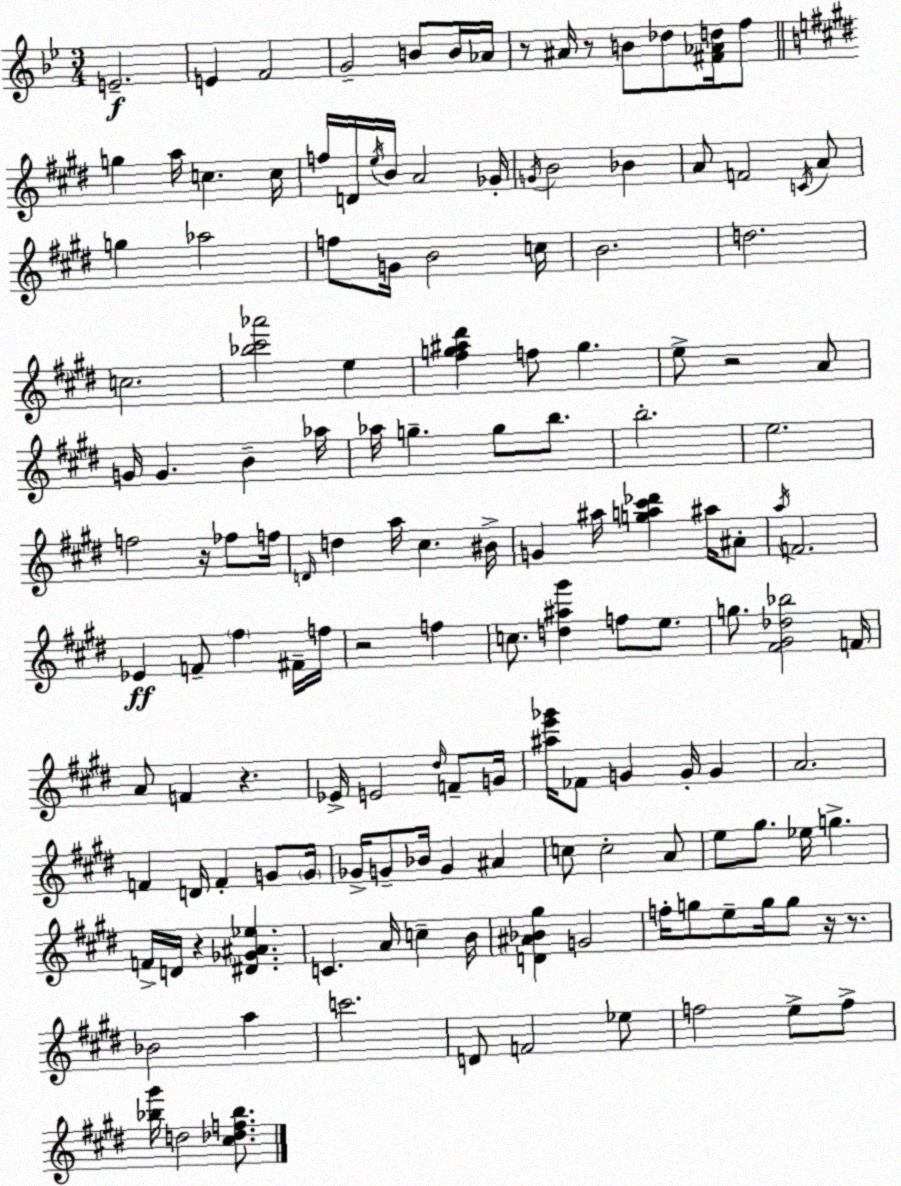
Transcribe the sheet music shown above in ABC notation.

X:1
T:
M:3/4
L:1/8
K:Bb
!f!!tenuto!=E6 | =E2 F4 | !tenuto!G4 =B =B/2 _A/2 | z ^A/2 z =B _d [^F_A=d]/2 =f ||
K:E
=g2 a/2 =c3 =c/2 | =f/2 =D/2 {/e/2} B/2 A4 ._G/2 | {/=G/2} B4 _B2 | A =F4 {/=C/2} A |
=g2 _a4 | =f =G/2 B4 =c/2 | B6 | =d6 |
=c6 | [_bc'_a']4 e2 | [f=g^ad']2 =f =g3 | !accent!e z4 A |
=G/2 =G3 !tenuto!B2 _a/2 | _a/2 !tenuto!=g3 =g b3/2 | .b6 | e6 |
=f4 z/2 _f =f/2 | {=D/2} =d2 a/2 c3 !accent!^B/2 | =G2 ^a/2 [=g=ac'_d']2 ^a/2 .^A | {/a/2} =F6 |
!ff!_E2 !tenuto!=F ^f2 !tenuto!^F/2 =f/2 | z4 =f2 | =c3/2 [=d^ag']2 =f e3/2 | =g3/2 [F^G_d_b]4 =F/2 |
A =F2 z3 | !accent!_E/2 =E4 {d/2} !tenuto!=F =G/2 | [^ae'_g']/2 _F =G2 .=G/2 =G2 | A6 |
=F2 =D/2 .=F2 =G =G/2 | !accent!_G/2 !tenuto!=G _B/2 =G2 ^A2 | =c .=c4 A | e g3/2 _e/2 !accent!=g3 |
!accent!=F/2 =D/2 z2 [^D_G^A_e]3 | =C3 A/2 !tenuto!=c2 B/2 | [=D^A_Bg]2 =G4 | .=f/2 =g !tenuto!e =g/2 =g z/2 z3/2 |
_B4 a2 | =c'6 | =D =F4 _e | =f4 !accent!e !accent!=f |
[_bg']/2 =d4 [c_d=f_b]3/2 |]